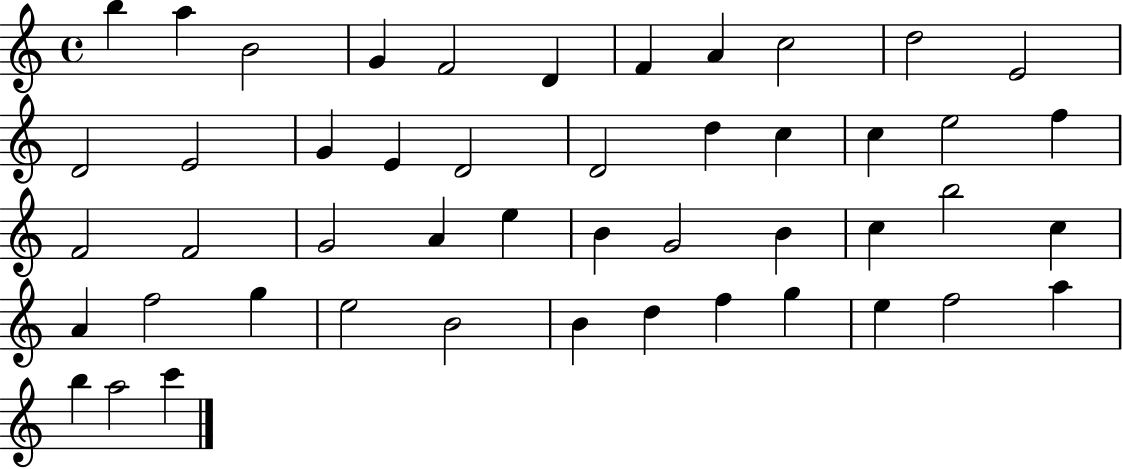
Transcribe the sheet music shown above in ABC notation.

X:1
T:
M:C
L:1/8
K:C
b2 a2 B4 | G2 F4 D2 | F2 A2 c4 | d4 E4 |
D4 E4 | G2 E2 D4 | D4 d2 c2 | c2 e4 f2 |
F4 F4 | G4 A2 e2 | B2 G4 B2 | c2 b4 c2 |
A2 f4 g2 | e4 B4 | B2 d2 f2 g2 | e2 f4 a2 |
b2 a4 c'2 |]